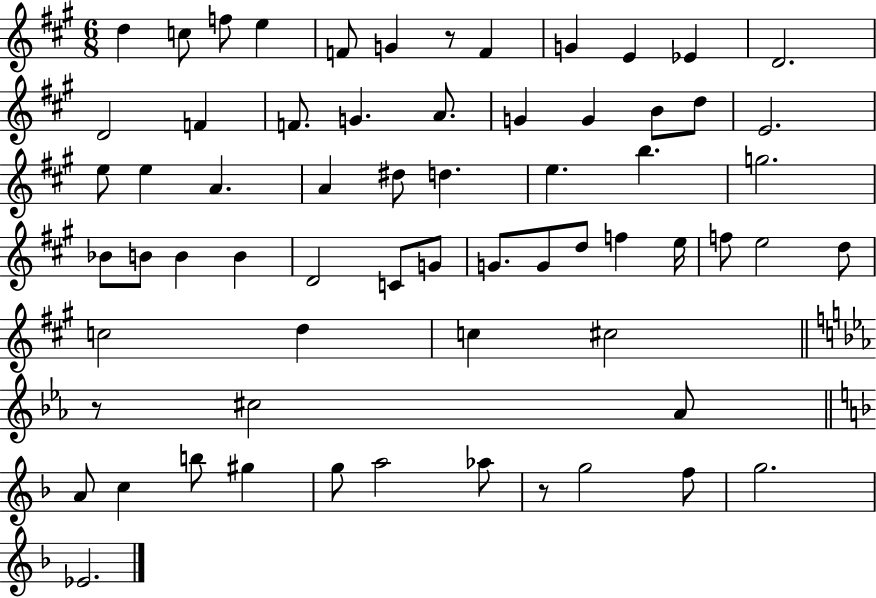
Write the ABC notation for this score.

X:1
T:
M:6/8
L:1/8
K:A
d2 =c =f e2 | =F =G2 z =F2 | =G2 E2 _E2 | D6 |
D4 =F2 | =F3/2 =G3 A3/2 | =G2 =G2 B d | E6 |
e e2 A3 | A2 ^d =d3 | e3 b3 | =g6 |
_B =B =B2 =B2 | D4 =C =G | =G3/2 =G d =f2 e/2 | =f e4 d |
=c4 d2 | =c2 ^c4 ||
K:Cm
z ^c4 A ||
K:F
A c2 =b ^g2 | g a4 _a | z g4 f | g6 |
_E6 |]